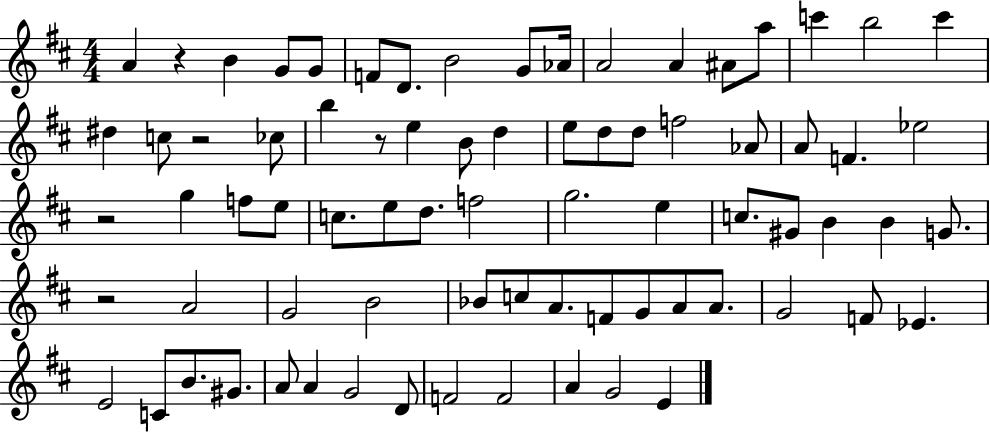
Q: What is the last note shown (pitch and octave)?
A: E4